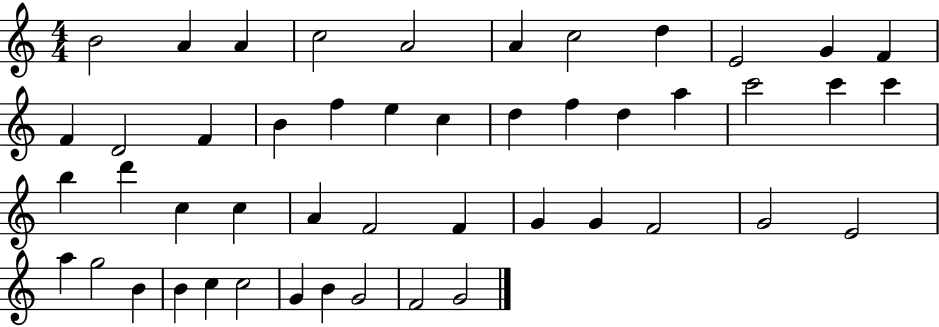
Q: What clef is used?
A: treble